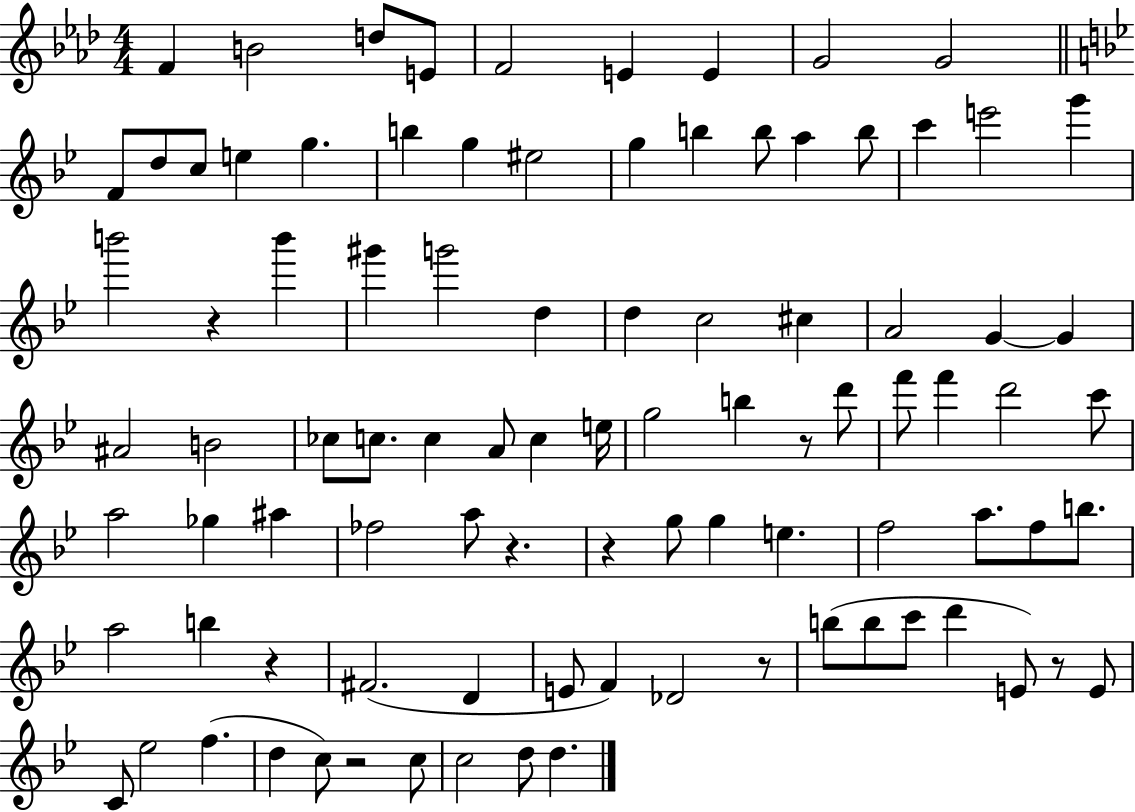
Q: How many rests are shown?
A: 8